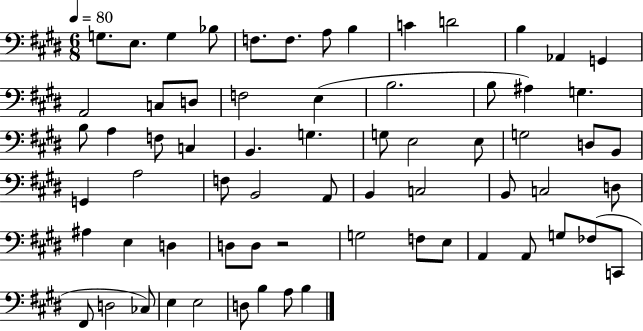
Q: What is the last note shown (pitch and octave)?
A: B3